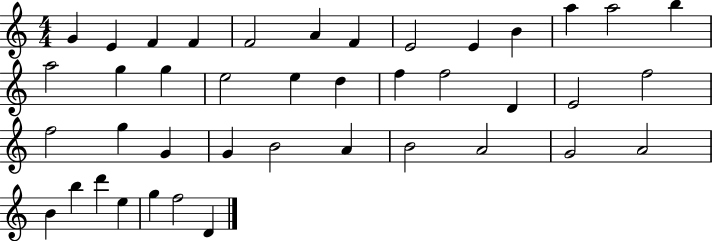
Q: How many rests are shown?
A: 0